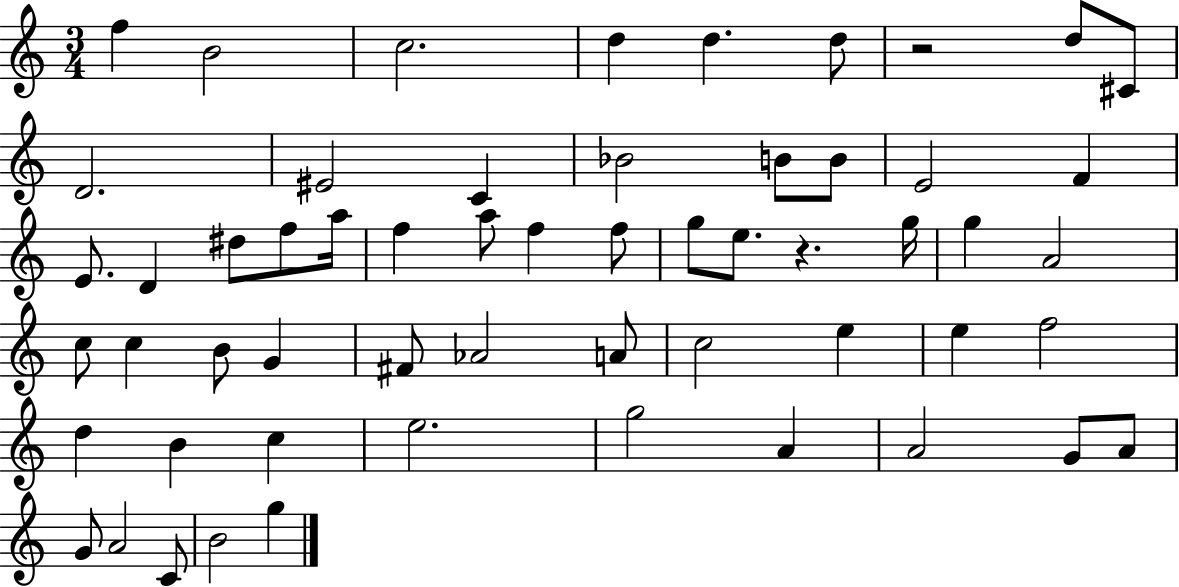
X:1
T:
M:3/4
L:1/8
K:C
f2 B4 | c6 | d2 d3 d | z4 d ^C |
D6 | ^E4 C2 | _B4 =B =B | E4 F2 |
E3/2 D2 ^d f a/2 | f2 a f2 f | g e3/2 z3 g/2 | g2 A4 |
c c2 B G2 | ^F _A4 =A | c4 e2 | e2 f4 |
d2 B2 c2 | e6 | g4 A2 | A4 G A |
G A4 C | B4 g2 |]